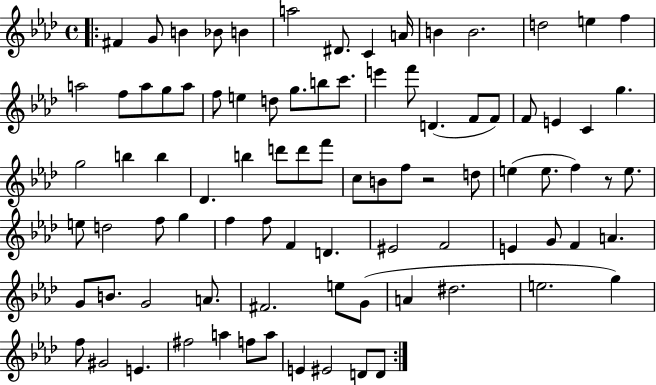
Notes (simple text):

F#4/q G4/e B4/q Bb4/e B4/q A5/h D#4/e. C4/q A4/s B4/q B4/h. D5/h E5/q F5/q A5/h F5/e A5/e G5/e A5/e F5/e E5/q D5/e G5/e. B5/e C6/e. E6/q F6/e D4/q. F4/e F4/e F4/e E4/q C4/q G5/q. G5/h B5/q B5/q Db4/q. B5/q D6/e D6/e F6/e C5/e B4/e F5/e R/h D5/e E5/q E5/e. F5/q R/e E5/e. E5/e D5/h F5/e G5/q F5/q F5/e F4/q D4/q. E#4/h F4/h E4/q G4/e F4/q A4/q. G4/e B4/e. G4/h A4/e. F#4/h. E5/e G4/e A4/q D#5/h. E5/h. G5/q F5/e G#4/h E4/q. F#5/h A5/q F5/e A5/e E4/q E#4/h D4/e D4/e